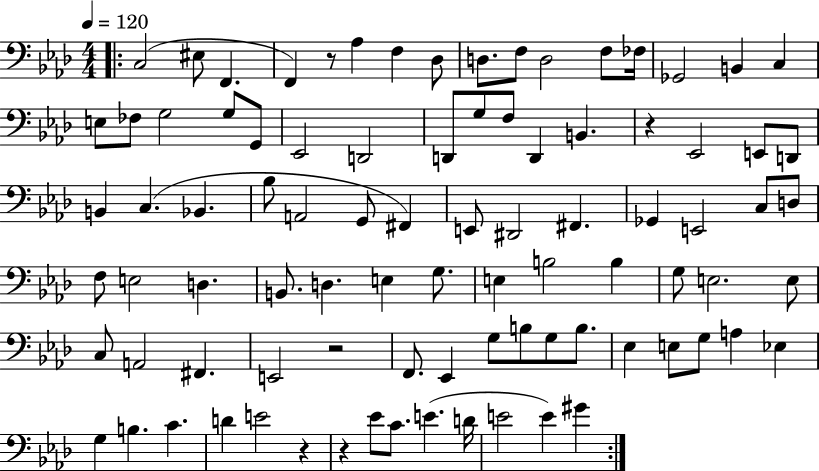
C3/h E#3/e F2/q. F2/q R/e Ab3/q F3/q Db3/e D3/e. F3/e D3/h F3/e Fb3/s Gb2/h B2/q C3/q E3/e Fb3/e G3/h G3/e G2/e Eb2/h D2/h D2/e G3/e F3/e D2/q B2/q. R/q Eb2/h E2/e D2/e B2/q C3/q. Bb2/q. Bb3/e A2/h G2/e F#2/q E2/e D#2/h F#2/q. Gb2/q E2/h C3/e D3/e F3/e E3/h D3/q. B2/e. D3/q. E3/q G3/e. E3/q B3/h B3/q G3/e E3/h. E3/e C3/e A2/h F#2/q. E2/h R/h F2/e. Eb2/q G3/e B3/e G3/e B3/e. Eb3/q E3/e G3/e A3/q Eb3/q G3/q B3/q. C4/q. D4/q E4/h R/q R/q Eb4/e C4/e. E4/q. D4/s E4/h E4/q G#4/q